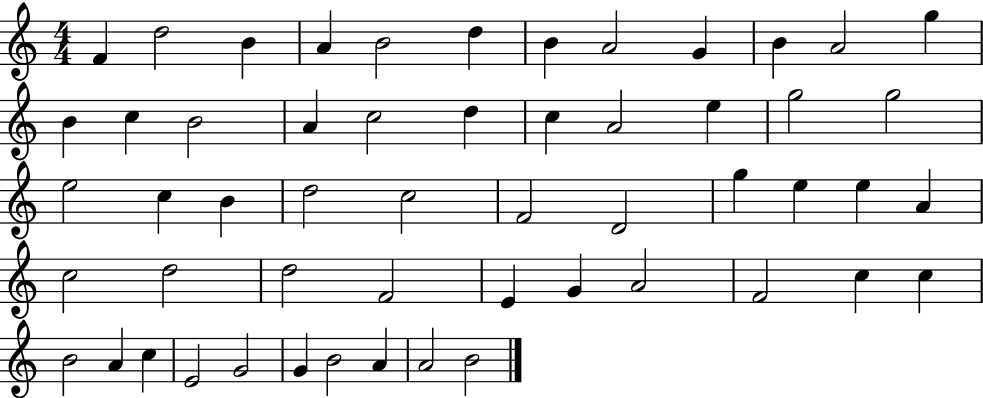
{
  \clef treble
  \numericTimeSignature
  \time 4/4
  \key c \major
  f'4 d''2 b'4 | a'4 b'2 d''4 | b'4 a'2 g'4 | b'4 a'2 g''4 | \break b'4 c''4 b'2 | a'4 c''2 d''4 | c''4 a'2 e''4 | g''2 g''2 | \break e''2 c''4 b'4 | d''2 c''2 | f'2 d'2 | g''4 e''4 e''4 a'4 | \break c''2 d''2 | d''2 f'2 | e'4 g'4 a'2 | f'2 c''4 c''4 | \break b'2 a'4 c''4 | e'2 g'2 | g'4 b'2 a'4 | a'2 b'2 | \break \bar "|."
}